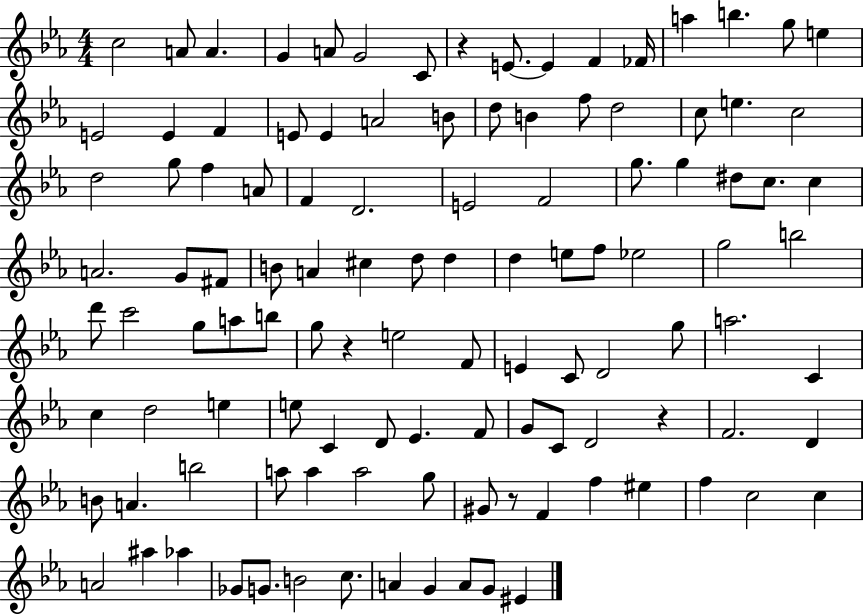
{
  \clef treble
  \numericTimeSignature
  \time 4/4
  \key ees \major
  c''2 a'8 a'4. | g'4 a'8 g'2 c'8 | r4 e'8.~ e'4 f'4 fes'16 | a''4 b''4. g''8 e''4 | \break e'2 e'4 f'4 | e'8 e'4 a'2 b'8 | d''8 b'4 f''8 d''2 | c''8 e''4. c''2 | \break d''2 g''8 f''4 a'8 | f'4 d'2. | e'2 f'2 | g''8. g''4 dis''8 c''8. c''4 | \break a'2. g'8 fis'8 | b'8 a'4 cis''4 d''8 d''4 | d''4 e''8 f''8 ees''2 | g''2 b''2 | \break d'''8 c'''2 g''8 a''8 b''8 | g''8 r4 e''2 f'8 | e'4 c'8 d'2 g''8 | a''2. c'4 | \break c''4 d''2 e''4 | e''8 c'4 d'8 ees'4. f'8 | g'8 c'8 d'2 r4 | f'2. d'4 | \break b'8 a'4. b''2 | a''8 a''4 a''2 g''8 | gis'8 r8 f'4 f''4 eis''4 | f''4 c''2 c''4 | \break a'2 ais''4 aes''4 | ges'8 g'8. b'2 c''8. | a'4 g'4 a'8 g'8 eis'4 | \bar "|."
}